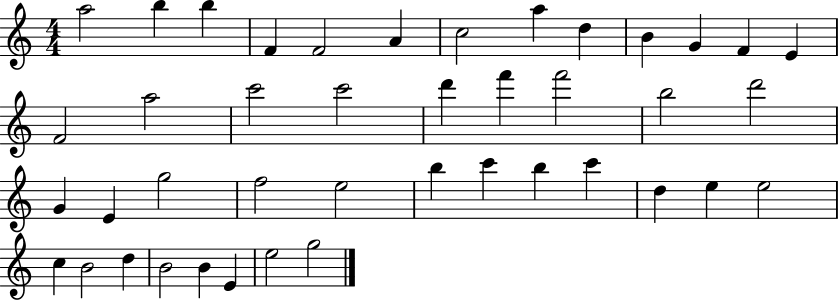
A5/h B5/q B5/q F4/q F4/h A4/q C5/h A5/q D5/q B4/q G4/q F4/q E4/q F4/h A5/h C6/h C6/h D6/q F6/q F6/h B5/h D6/h G4/q E4/q G5/h F5/h E5/h B5/q C6/q B5/q C6/q D5/q E5/q E5/h C5/q B4/h D5/q B4/h B4/q E4/q E5/h G5/h